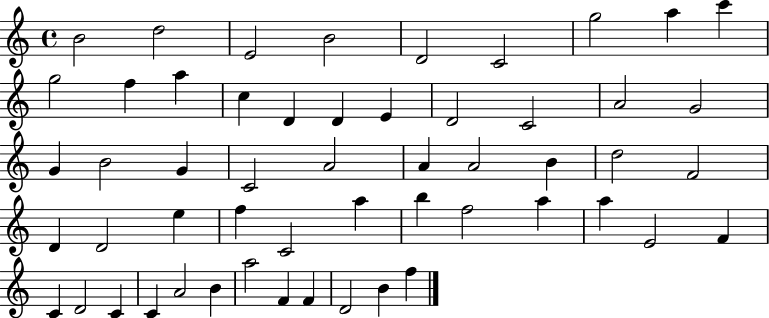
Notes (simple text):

B4/h D5/h E4/h B4/h D4/h C4/h G5/h A5/q C6/q G5/h F5/q A5/q C5/q D4/q D4/q E4/q D4/h C4/h A4/h G4/h G4/q B4/h G4/q C4/h A4/h A4/q A4/h B4/q D5/h F4/h D4/q D4/h E5/q F5/q C4/h A5/q B5/q F5/h A5/q A5/q E4/h F4/q C4/q D4/h C4/q C4/q A4/h B4/q A5/h F4/q F4/q D4/h B4/q F5/q